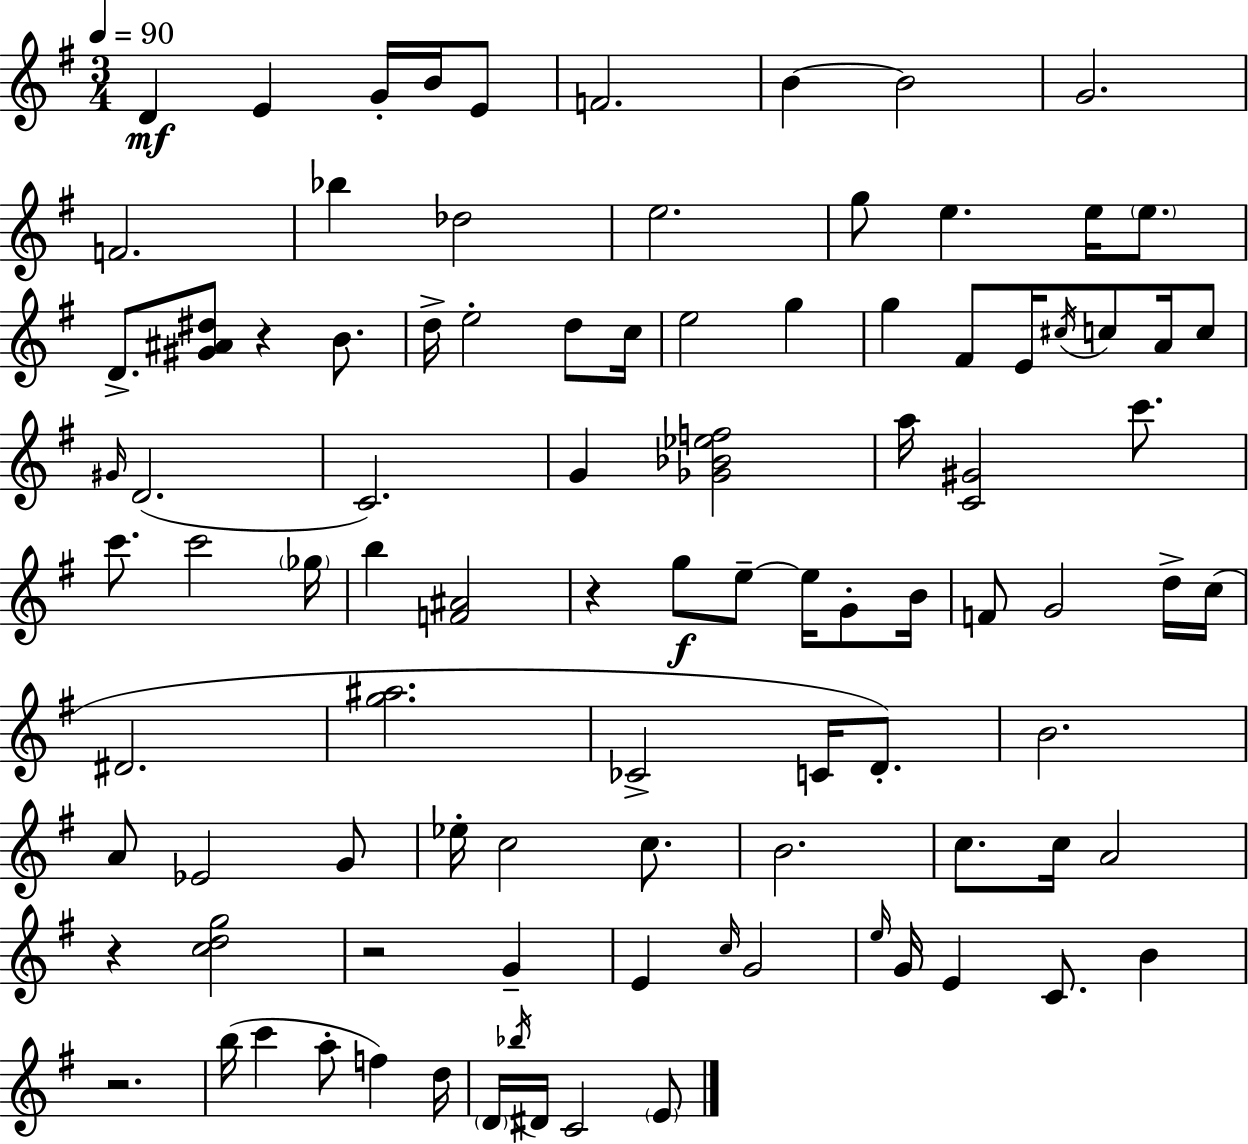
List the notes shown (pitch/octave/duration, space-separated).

D4/q E4/q G4/s B4/s E4/e F4/h. B4/q B4/h G4/h. F4/h. Bb5/q Db5/h E5/h. G5/e E5/q. E5/s E5/e. D4/e. [G#4,A#4,D#5]/e R/q B4/e. D5/s E5/h D5/e C5/s E5/h G5/q G5/q F#4/e E4/s {C#5/s} C5/e A4/s C5/e {G#4/s} D4/h. C4/h. G4/q [Gb4,Bb4,Eb5,F5]/h A5/s [C4,G#4]/h C6/e. C6/e. C6/h Gb5/s B5/q [F4,A#4]/h R/q G5/e E5/e E5/s G4/e B4/s F4/e G4/h D5/s C5/s D#4/h. [G5,A#5]/h. Cb4/h C4/s D4/e. B4/h. A4/e Eb4/h G4/e Eb5/s C5/h C5/e. B4/h. C5/e. C5/s A4/h R/q [C5,D5,G5]/h R/h G4/q E4/q {C5/s} G4/h {E5/s} G4/s E4/q C4/e. B4/q R/h. B5/s C6/q A5/e F5/q D5/s D4/s {Bb5/s} D#4/s C4/h E4/e